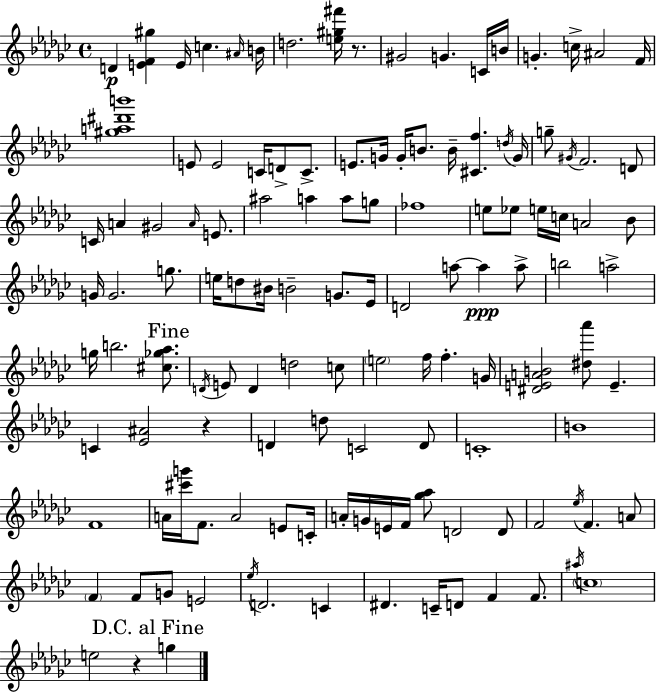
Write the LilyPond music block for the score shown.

{
  \clef treble
  \time 4/4
  \defaultTimeSignature
  \key ees \minor
  d'4\p <e' f' gis''>4 e'16 c''4. \grace { ais'16 } b'16 | d''2. <e'' gis'' fis'''>16 r8. | gis'2 g'4. c'16 b'16 | g'4.-. c''16-> ais'2 f'16 | \break <gis'' a'' dis''' b'''>1 | e'8 e'2 c'16 d'8-> c'8.-> | e'8. g'16 g'16-. b'8. b'16-- <cis' f''>4. \acciaccatura { d''16 } g'16 | g''8-- \acciaccatura { gis'16 } f'2. d'8 | \break c'16 a'4 gis'2 \grace { a'16 } e'8. | ais''2 a''4 a''8 g''8 | fes''1 | e''8 ees''8 e''16 c''16 a'2 bes'8 | \break g'16 g'2. g''8. | e''16 d''8 bis'16 b'2-- g'8. ees'16 | d'2 a''8~ a''4\ppp a''8-> | b''2 a''2-> | \break g''16 b''2. <cis'' ges'' aes''>8. | \once \override Score.RehearsalMark.break-visibility = #begin-of-line-invisible \once \override Score.RehearsalMark.self-alignment-X = #RIGHT \mark "Fine" \acciaccatura { d'16 } e'8 d'4 d''2 c''8 | \parenthesize e''2 f''16 f''4.-. g'16 | <dis' e' a' b'>2 <dis'' aes'''>8 e'4.-- | \break c'4 <ees' ais'>2 r4 | d'4 d''8 c'2 d'8 | c'1-. | b'1 | \break f'1 | a'16 <cis''' g'''>16 f'8. a'2 e'8 c'16-. | a'16-. g'16 e'16 f'16 <ges'' aes''>8 d'2 d'8 | f'2 \acciaccatura { ees''16 } f'4. a'8 | \break \parenthesize f'4 f'8 g'8 e'2 | \acciaccatura { ees''16 } d'2. c'4 | dis'4. c'16-- d'8 f'4 f'8. | \acciaccatura { ais''16 } \parenthesize c''1 | \break e''2 r4 g''4 | \once \override Score.RehearsalMark.break-visibility = #begin-of-line-invisible \once \override Score.RehearsalMark.self-alignment-X = #RIGHT \mark "D.C. al Fine" \bar "|."
}